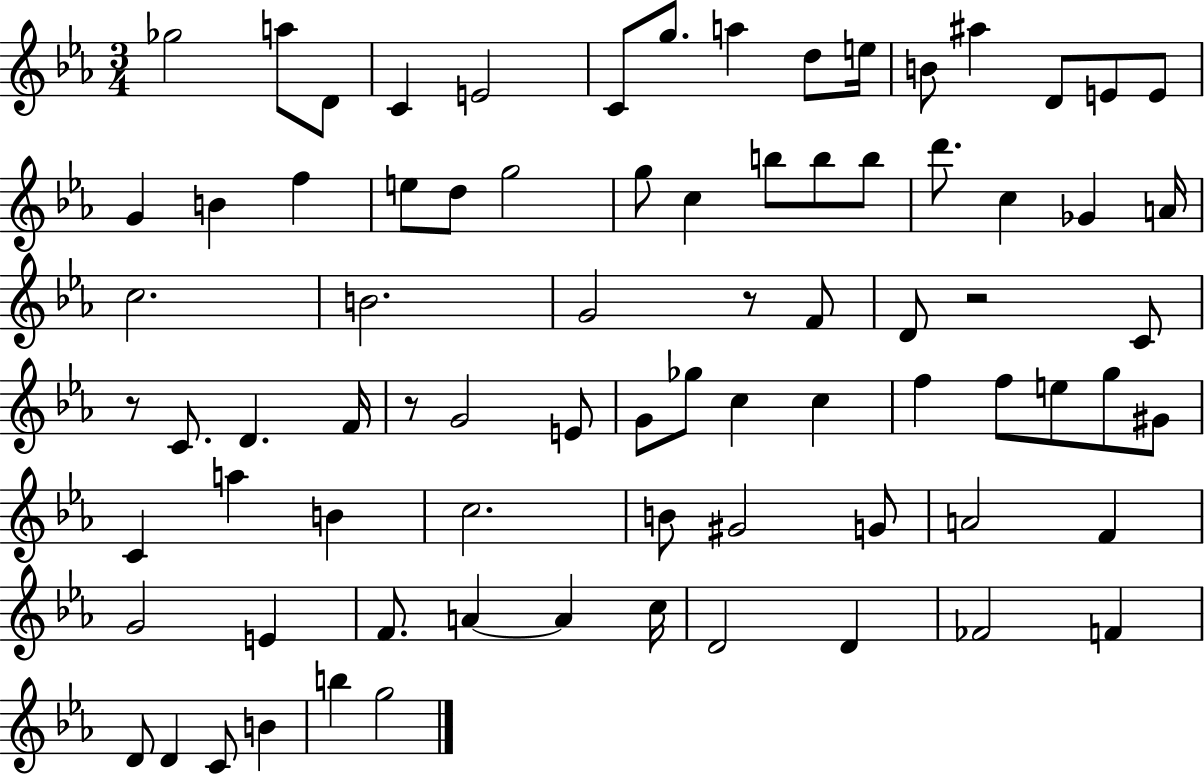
{
  \clef treble
  \numericTimeSignature
  \time 3/4
  \key ees \major
  ges''2 a''8 d'8 | c'4 e'2 | c'8 g''8. a''4 d''8 e''16 | b'8 ais''4 d'8 e'8 e'8 | \break g'4 b'4 f''4 | e''8 d''8 g''2 | g''8 c''4 b''8 b''8 b''8 | d'''8. c''4 ges'4 a'16 | \break c''2. | b'2. | g'2 r8 f'8 | d'8 r2 c'8 | \break r8 c'8. d'4. f'16 | r8 g'2 e'8 | g'8 ges''8 c''4 c''4 | f''4 f''8 e''8 g''8 gis'8 | \break c'4 a''4 b'4 | c''2. | b'8 gis'2 g'8 | a'2 f'4 | \break g'2 e'4 | f'8. a'4~ a'4 c''16 | d'2 d'4 | fes'2 f'4 | \break d'8 d'4 c'8 b'4 | b''4 g''2 | \bar "|."
}